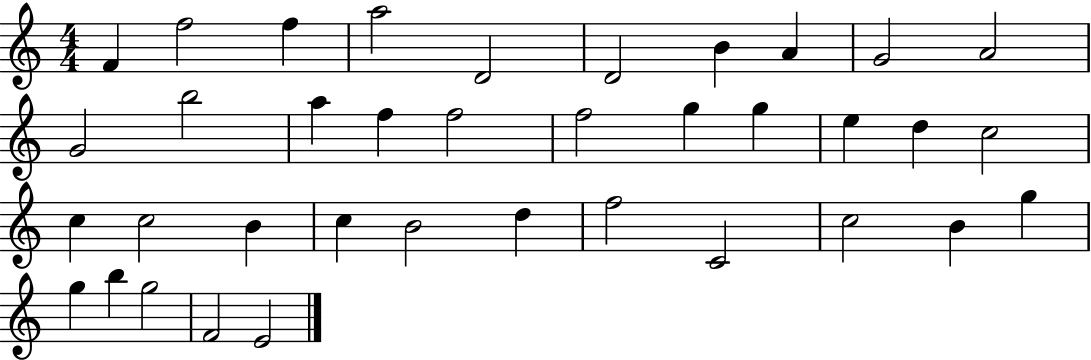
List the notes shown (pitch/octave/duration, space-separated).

F4/q F5/h F5/q A5/h D4/h D4/h B4/q A4/q G4/h A4/h G4/h B5/h A5/q F5/q F5/h F5/h G5/q G5/q E5/q D5/q C5/h C5/q C5/h B4/q C5/q B4/h D5/q F5/h C4/h C5/h B4/q G5/q G5/q B5/q G5/h F4/h E4/h